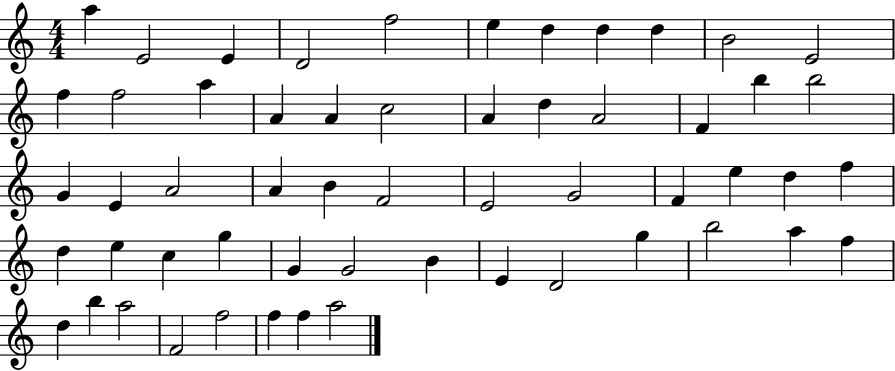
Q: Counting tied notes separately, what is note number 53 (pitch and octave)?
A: F5